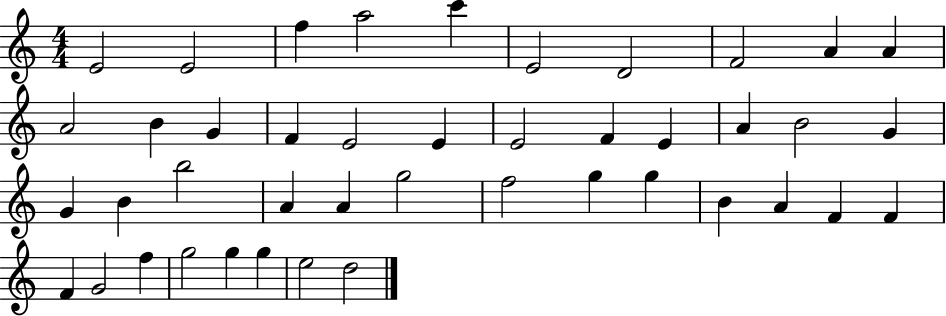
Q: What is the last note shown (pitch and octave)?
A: D5